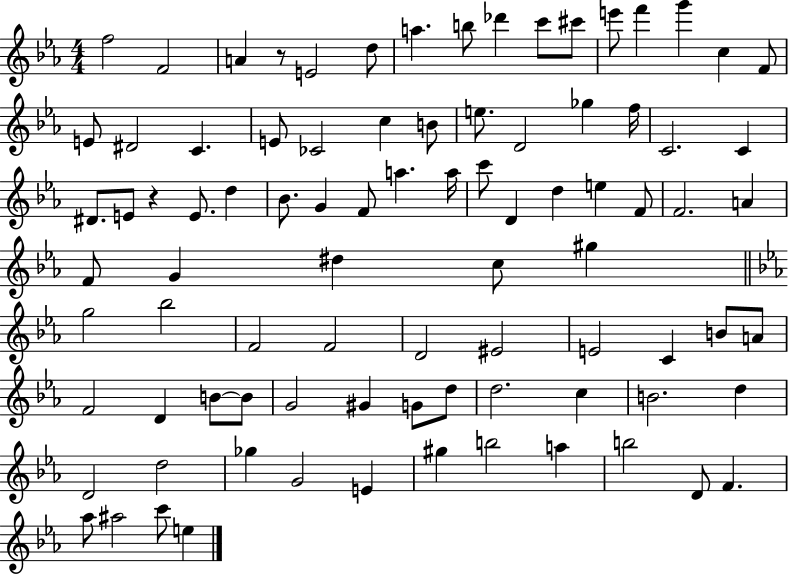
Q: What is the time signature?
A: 4/4